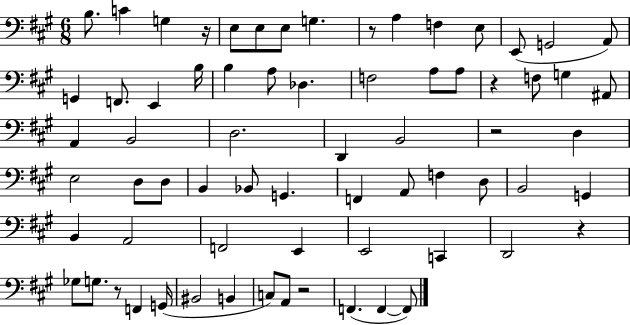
{
  \clef bass
  \numericTimeSignature
  \time 6/8
  \key a \major
  b8. c'4 g4 r16 | e8 e8 e8 g4. | r8 a4 f4 e8 | e,8( g,2 a,8) | \break g,4 f,8. e,4 b16 | b4 a8 des4. | f2 a8 a8 | r4 f8 g4 ais,8 | \break a,4 b,2 | d2. | d,4 b,2 | r2 d4 | \break e2 d8 d8 | b,4 bes,8 g,4. | f,4 a,8 f4 d8 | b,2 g,4 | \break b,4 a,2 | f,2 e,4 | e,2 c,4 | d,2 r4 | \break ges8 g8. r8 f,4 g,16( | bis,2 b,4 | c8) a,8 r2 | f,4.( f,4~ f,8) | \break \bar "|."
}